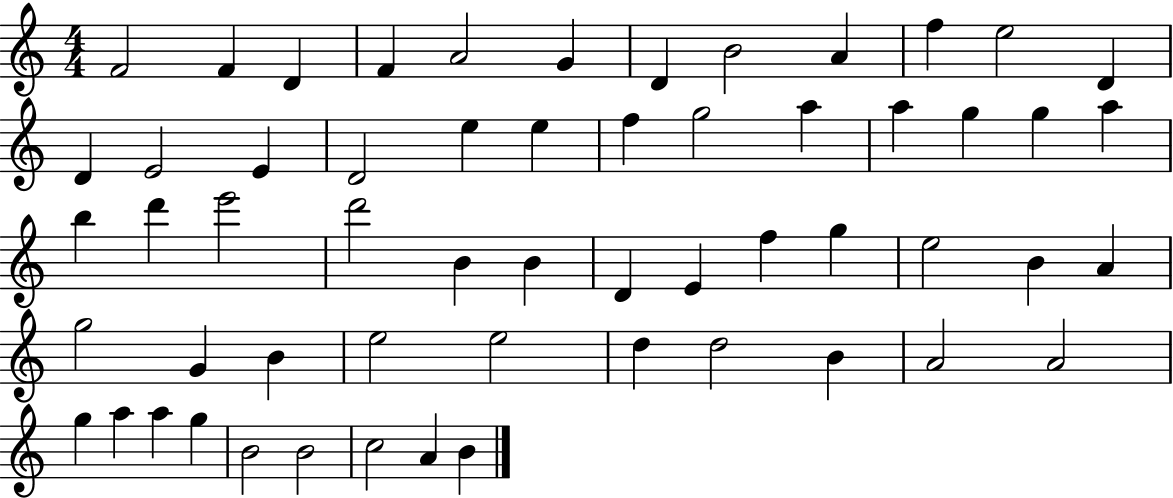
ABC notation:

X:1
T:
M:4/4
L:1/8
K:C
F4 F2 D2 | F2 A4 G2 | D2 B4 A2 | f2 e4 D2 |
D2 E4 E2 | D4 e2 e2 | f2 g4 a2 | a2 g2 g2 a2 |
b2 d'2 e'4 | d'4 B2 B2 | D2 E2 f2 g2 | e4 B2 A2 |
g4 G2 B2 | e4 e4 | d2 d4 B2 | A4 A4 |
g2 a2 a2 g2 | B4 B4 | c4 A2 B2 |]